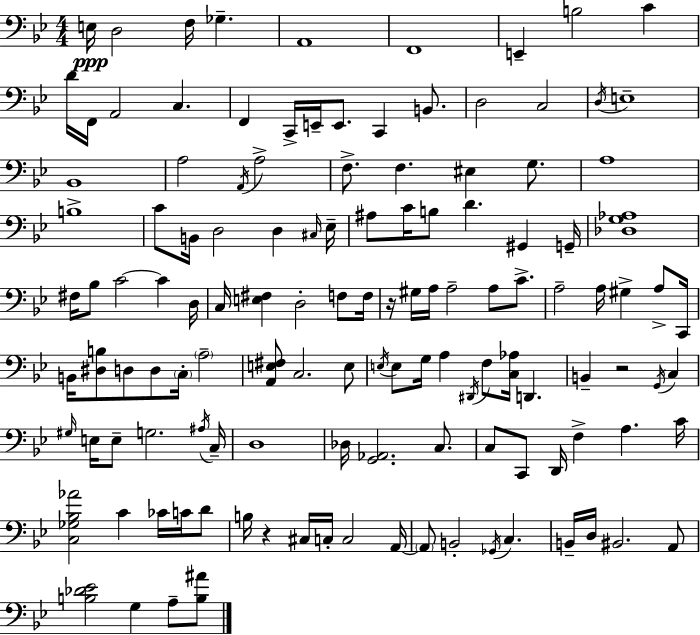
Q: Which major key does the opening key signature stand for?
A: Bb major